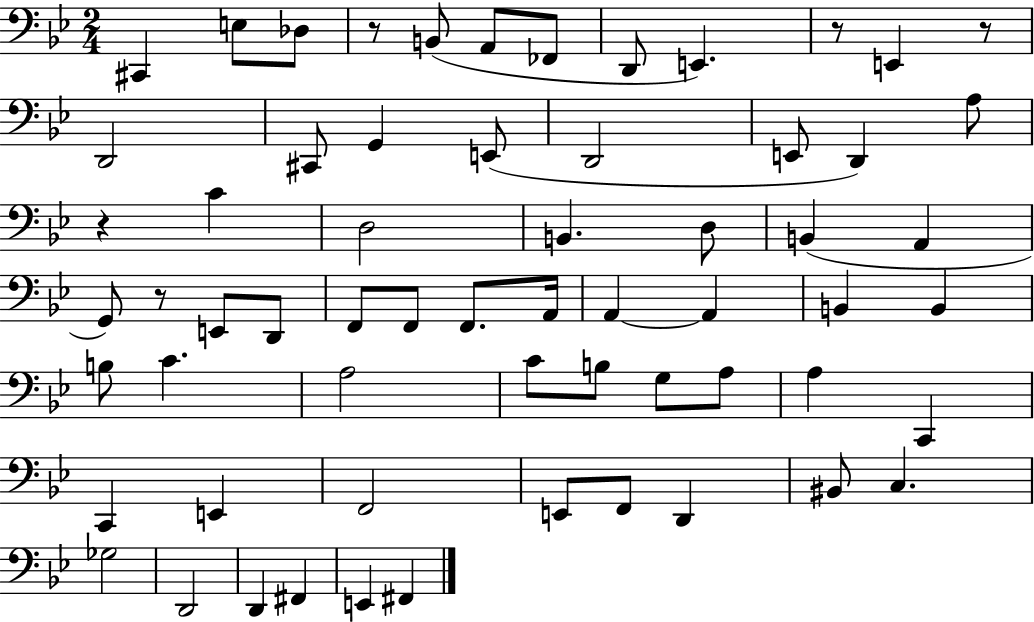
X:1
T:
M:2/4
L:1/8
K:Bb clef=bass
^C,,2 =E, _D, | z (=B,, A,, _F,, | D,, =E,,3) | z =E,,2 z |
D,,4 | ^C,, G,,2 (=E,, | D,,4 | =E,, D,,2) A, |
z2 C2 | D,4 | =B,,3 D, | (=B,,2 A,,2 |
G,,) z =E,, D,, | F,, F,, F,,3/2 A,,/2 | A,,2- A,,2 | =B,,2 =B,,2 |
=B, C3 | A,4 | C =B, G, A, | A,2 C,,2 |
C,,2 =E,,2 | F,,4 | =E,, F,, D,,2 | ^B,, C,3 |
_G,4 | D,,4 | D,,2 ^F,,2 | =E,,2 ^F,,2 |]